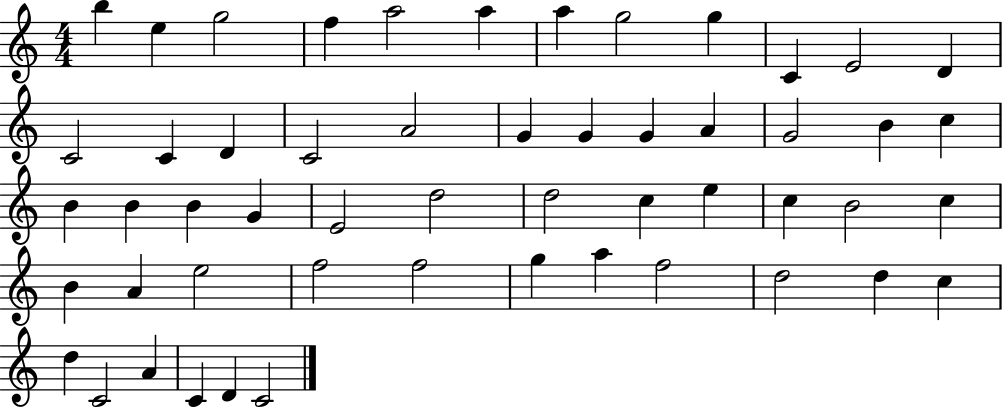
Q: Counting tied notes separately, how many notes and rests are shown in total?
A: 53